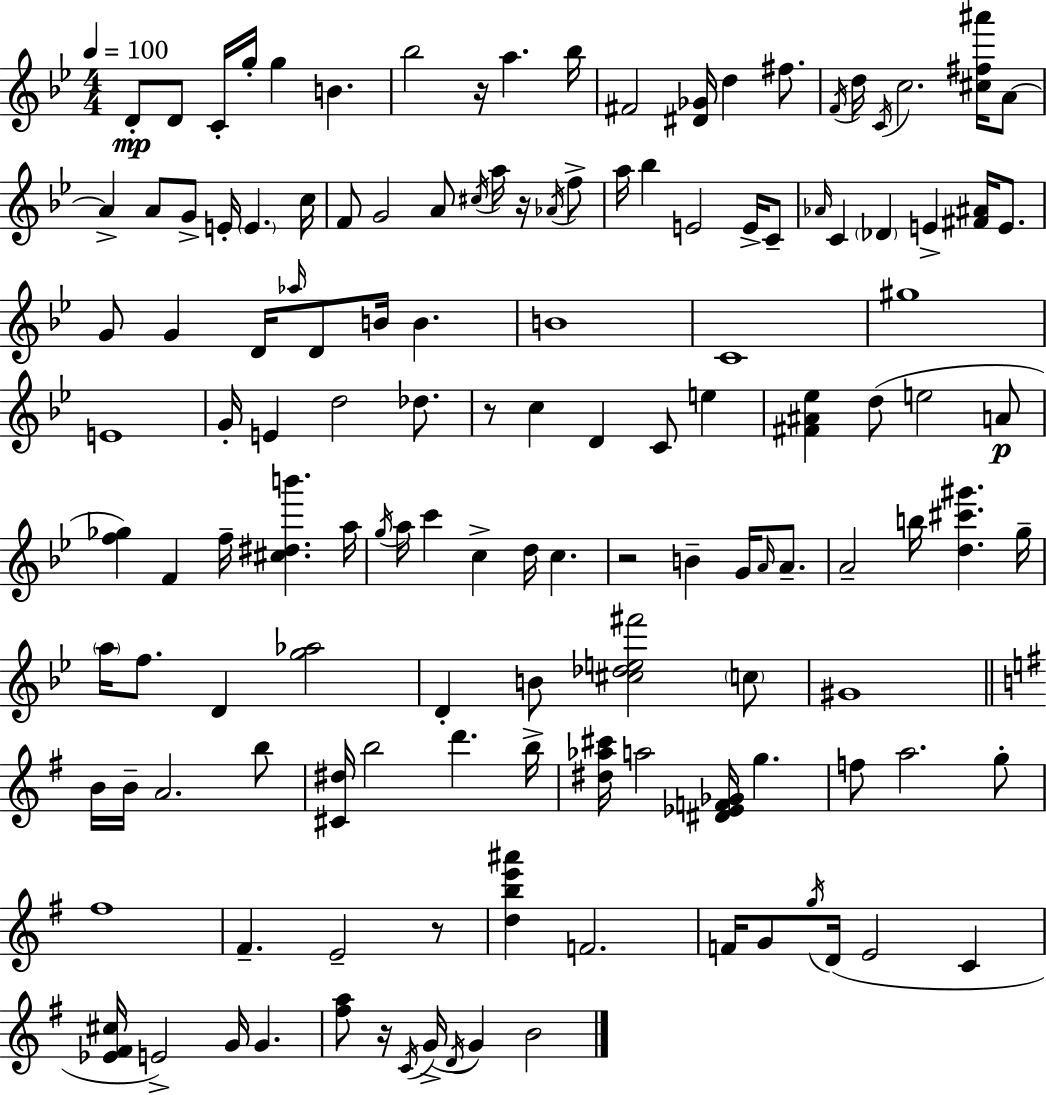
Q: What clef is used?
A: treble